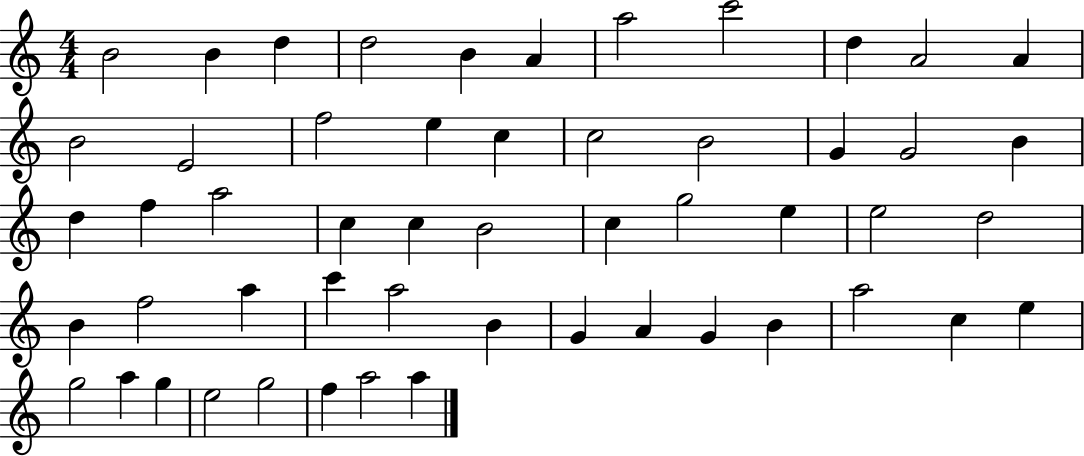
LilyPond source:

{
  \clef treble
  \numericTimeSignature
  \time 4/4
  \key c \major
  b'2 b'4 d''4 | d''2 b'4 a'4 | a''2 c'''2 | d''4 a'2 a'4 | \break b'2 e'2 | f''2 e''4 c''4 | c''2 b'2 | g'4 g'2 b'4 | \break d''4 f''4 a''2 | c''4 c''4 b'2 | c''4 g''2 e''4 | e''2 d''2 | \break b'4 f''2 a''4 | c'''4 a''2 b'4 | g'4 a'4 g'4 b'4 | a''2 c''4 e''4 | \break g''2 a''4 g''4 | e''2 g''2 | f''4 a''2 a''4 | \bar "|."
}